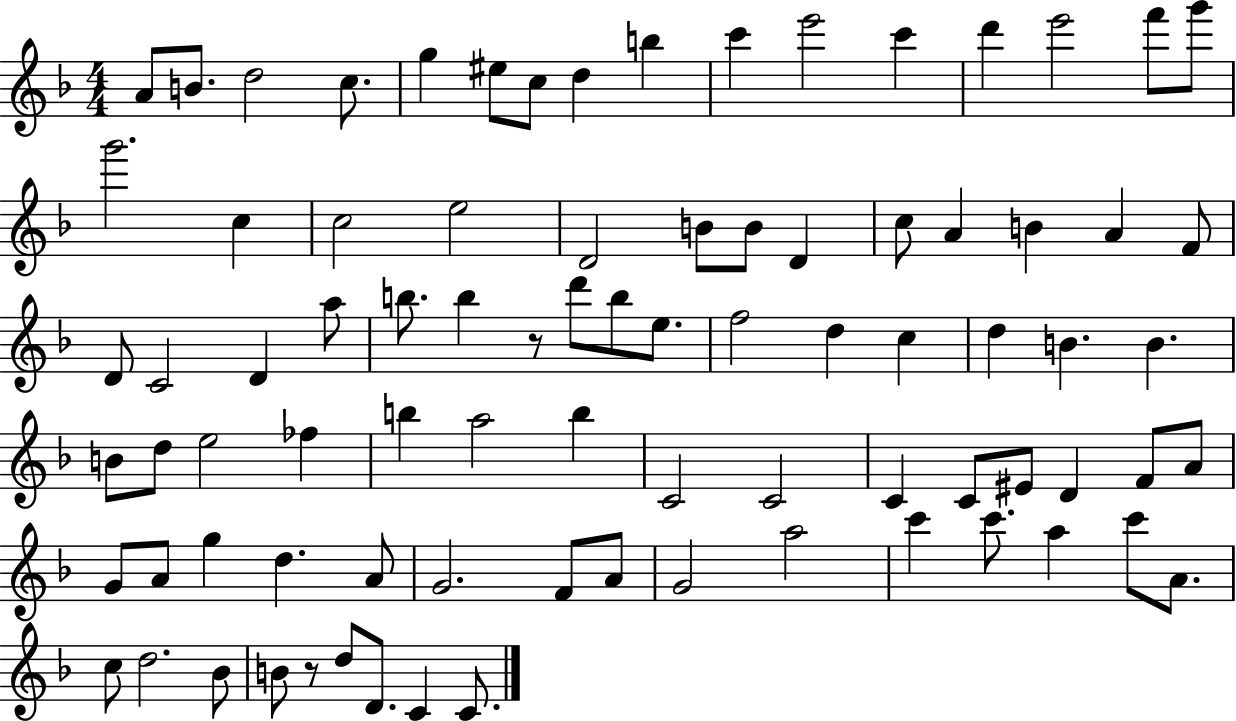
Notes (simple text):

A4/e B4/e. D5/h C5/e. G5/q E#5/e C5/e D5/q B5/q C6/q E6/h C6/q D6/q E6/h F6/e G6/e G6/h. C5/q C5/h E5/h D4/h B4/e B4/e D4/q C5/e A4/q B4/q A4/q F4/e D4/e C4/h D4/q A5/e B5/e. B5/q R/e D6/e B5/e E5/e. F5/h D5/q C5/q D5/q B4/q. B4/q. B4/e D5/e E5/h Fb5/q B5/q A5/h B5/q C4/h C4/h C4/q C4/e E#4/e D4/q F4/e A4/e G4/e A4/e G5/q D5/q. A4/e G4/h. F4/e A4/e G4/h A5/h C6/q C6/e. A5/q C6/e A4/e. C5/e D5/h. Bb4/e B4/e R/e D5/e D4/e. C4/q C4/e.